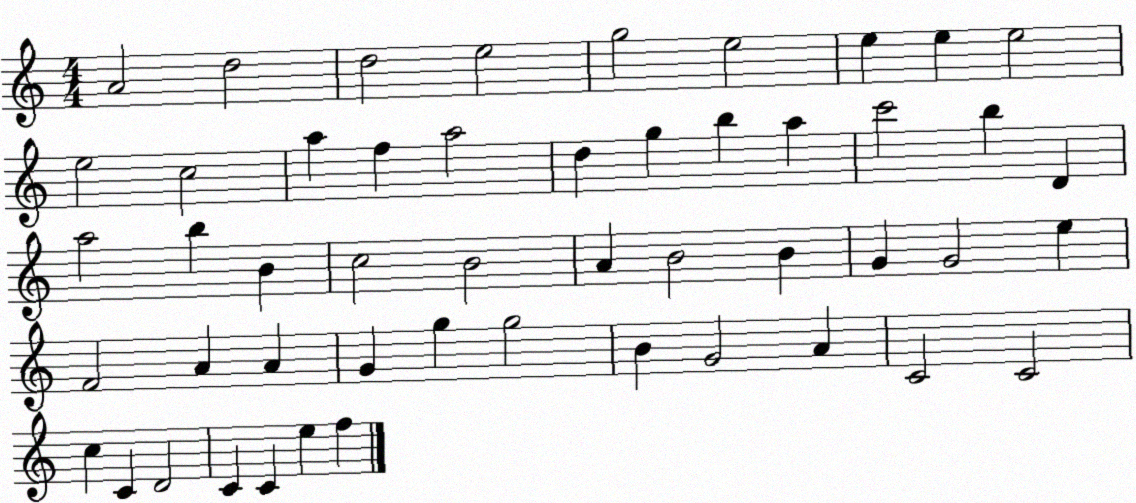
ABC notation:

X:1
T:
M:4/4
L:1/8
K:C
A4 d4 | d4 e4 | g4 e4 | e2 e2 e4 |
e4 c4 | a2 f2 a4 | d2 g2 b2 a2 | c'4 b2 D2 |
a4 b2 B2 | c4 B4 | A2 B4 B2 | G2 G4 e2 |
F4 A2 A2 | G2 g2 g4 | B2 G4 A2 | C4 C4 |
c2 C2 D4 | C2 C2 e2 f2 |]